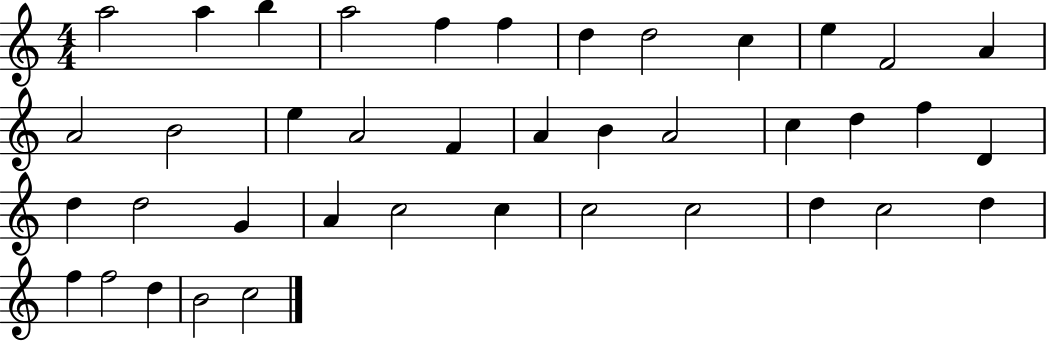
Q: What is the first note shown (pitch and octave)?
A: A5